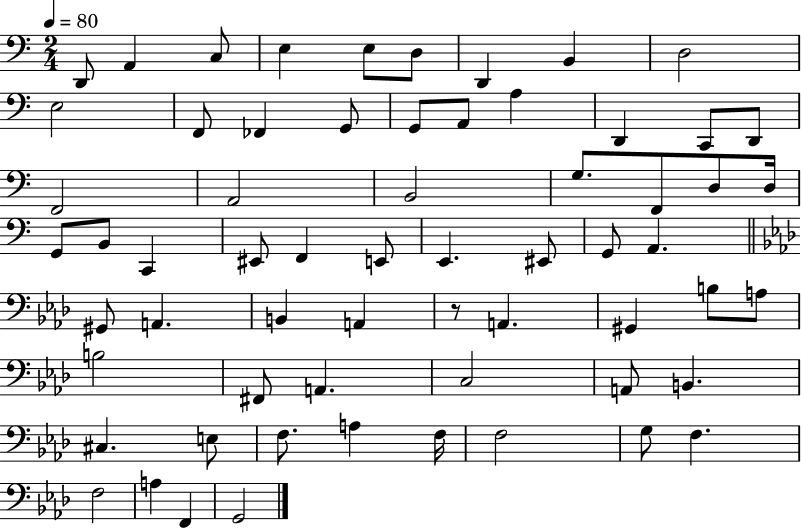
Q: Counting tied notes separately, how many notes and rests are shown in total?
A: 63